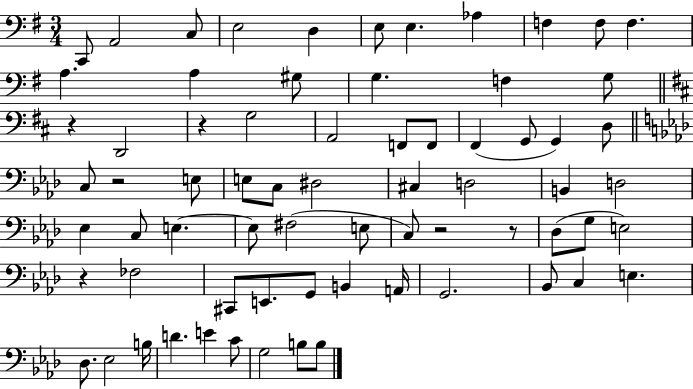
C2/e A2/h C3/e E3/h D3/q E3/e E3/q. Ab3/q F3/q F3/e F3/q. A3/q. A3/q G#3/e G3/q. F3/q G3/e R/q D2/h R/q G3/h A2/h F2/e F2/e F#2/q G2/e G2/q D3/e C3/e R/h E3/e E3/e C3/e D#3/h C#3/q D3/h B2/q D3/h Eb3/q C3/e E3/q. E3/e F#3/h E3/e C3/e R/h R/e Db3/e G3/e E3/h R/q Fb3/h C#2/e E2/e. G2/e B2/q A2/s G2/h. Bb2/e C3/q E3/q. Db3/e. Eb3/h B3/s D4/q. E4/q C4/e G3/h B3/e B3/e